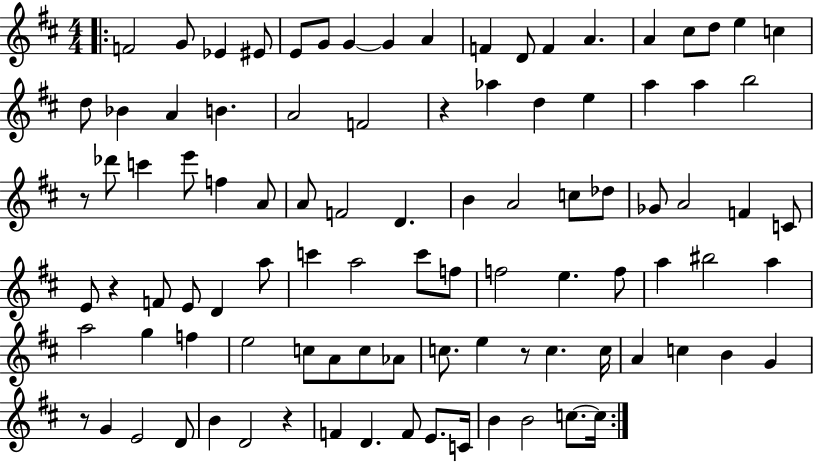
F4/h G4/e Eb4/q E#4/e E4/e G4/e G4/q G4/q A4/q F4/q D4/e F4/q A4/q. A4/q C#5/e D5/e E5/q C5/q D5/e Bb4/q A4/q B4/q. A4/h F4/h R/q Ab5/q D5/q E5/q A5/q A5/q B5/h R/e Db6/e C6/q E6/e F5/q A4/e A4/e F4/h D4/q. B4/q A4/h C5/e Db5/e Gb4/e A4/h F4/q C4/e E4/e R/q F4/e E4/e D4/q A5/e C6/q A5/h C6/e F5/e F5/h E5/q. F5/e A5/q B#5/h A5/q A5/h G5/q F5/q E5/h C5/e A4/e C5/e Ab4/e C5/e. E5/q R/e C5/q. C5/s A4/q C5/q B4/q G4/q R/e G4/q E4/h D4/e B4/q D4/h R/q F4/q D4/q. F4/e E4/e. C4/s B4/q B4/h C5/e. C5/s